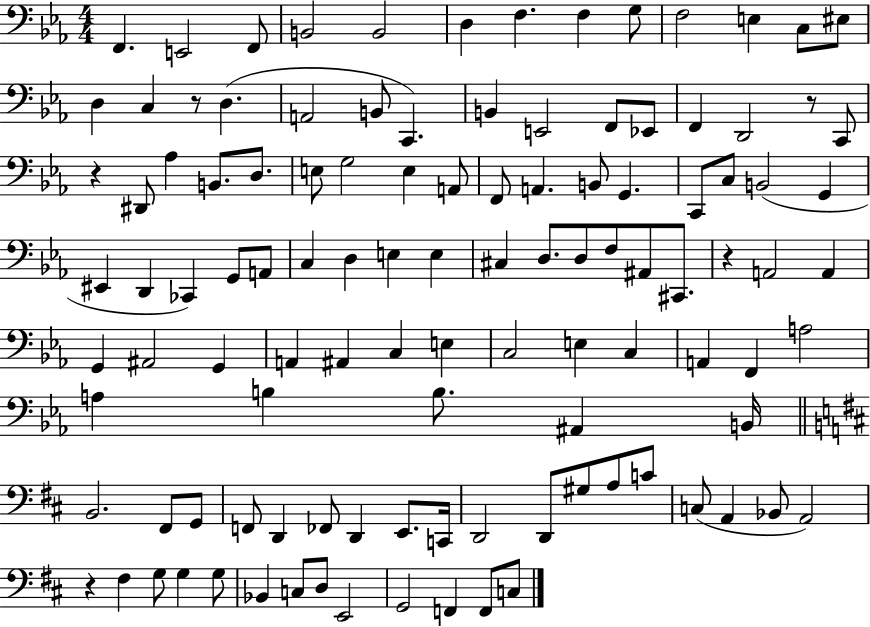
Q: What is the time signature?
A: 4/4